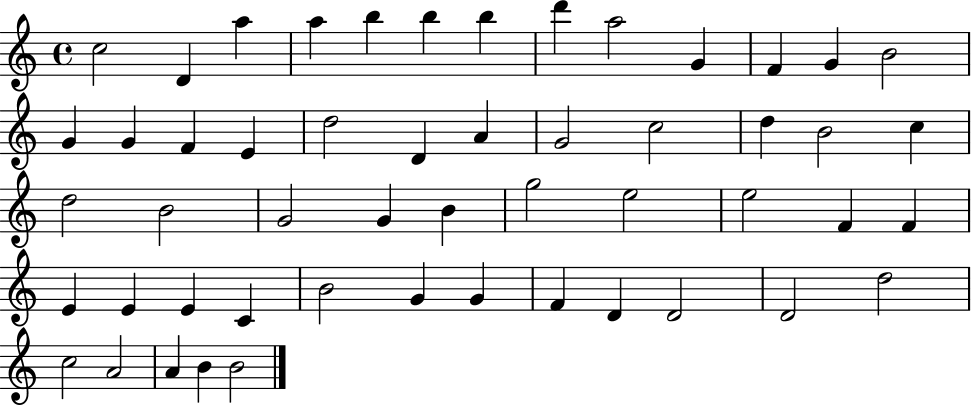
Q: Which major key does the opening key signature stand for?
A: C major